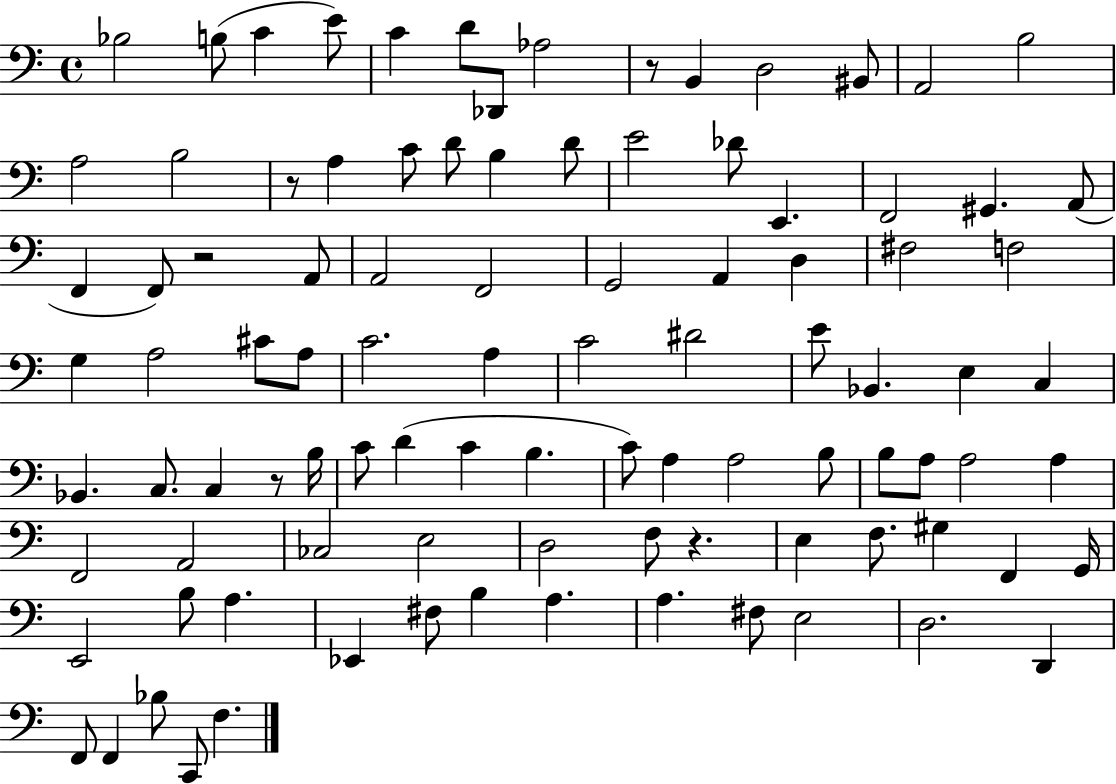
Bb3/h B3/e C4/q E4/e C4/q D4/e Db2/e Ab3/h R/e B2/q D3/h B#2/e A2/h B3/h A3/h B3/h R/e A3/q C4/e D4/e B3/q D4/e E4/h Db4/e E2/q. F2/h G#2/q. A2/e F2/q F2/e R/h A2/e A2/h F2/h G2/h A2/q D3/q F#3/h F3/h G3/q A3/h C#4/e A3/e C4/h. A3/q C4/h D#4/h E4/e Bb2/q. E3/q C3/q Bb2/q. C3/e. C3/q R/e B3/s C4/e D4/q C4/q B3/q. C4/e A3/q A3/h B3/e B3/e A3/e A3/h A3/q F2/h A2/h Cb3/h E3/h D3/h F3/e R/q. E3/q F3/e. G#3/q F2/q G2/s E2/h B3/e A3/q. Eb2/q F#3/e B3/q A3/q. A3/q. F#3/e E3/h D3/h. D2/q F2/e F2/q Bb3/e C2/e F3/q.